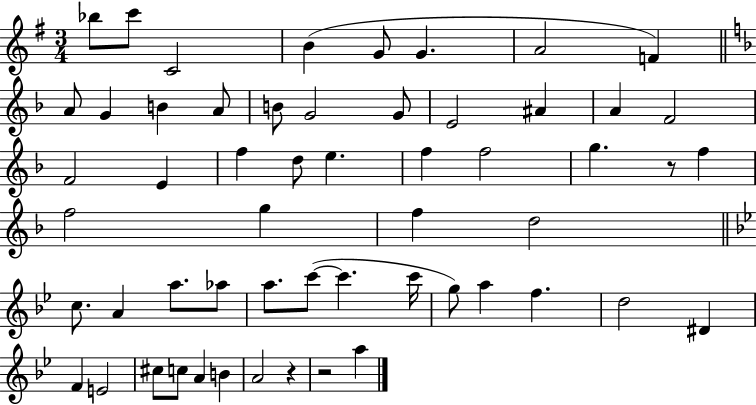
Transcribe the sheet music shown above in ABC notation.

X:1
T:
M:3/4
L:1/8
K:G
_b c' C4 | (B2 G G3 | A4 =F2) ||
K:F
A G2 =B2 A | =B G4 G | E4 ^A2 | A2 F4 |
F4 E2 | f2 d e3 | f2 f4 | g3 z f2 |
f4 g2 | f2 d4 ||
K:Gm
c3/2 A2 a3/2 _a | a3/2 (c'- c'3 c'/2 | g) a2 f3 | d4 ^D2 |
F2 =E4 | ^c =c A2 =B2 | A4 z2 | z4 a2 |]